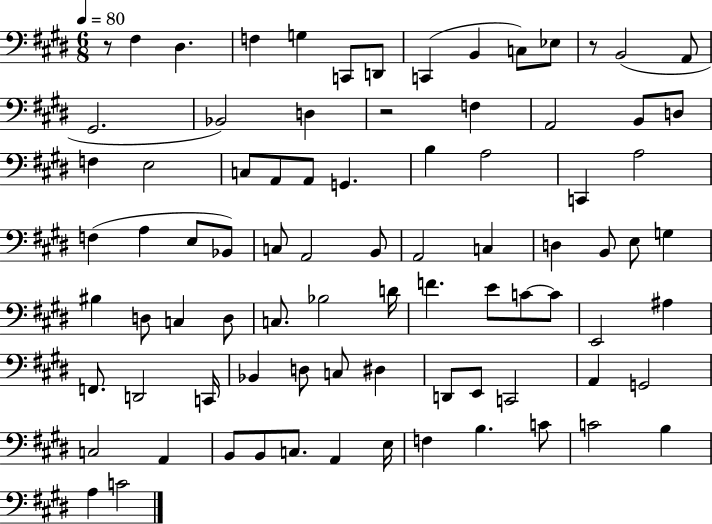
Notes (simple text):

R/e F#3/q D#3/q. F3/q G3/q C2/e D2/e C2/q B2/q C3/e Eb3/e R/e B2/h A2/e G#2/h. Bb2/h D3/q R/h F3/q A2/h B2/e D3/e F3/q E3/h C3/e A2/e A2/e G2/q. B3/q A3/h C2/q A3/h F3/q A3/q E3/e Bb2/e C3/e A2/h B2/e A2/h C3/q D3/q B2/e E3/e G3/q B#3/q D3/e C3/q D3/e C3/e. Bb3/h D4/s F4/q. E4/e C4/e C4/e E2/h A#3/q F2/e. D2/h C2/s Bb2/q D3/e C3/e D#3/q D2/e E2/e C2/h A2/q G2/h C3/h A2/q B2/e B2/e C3/e. A2/q E3/s F3/q B3/q. C4/e C4/h B3/q A3/q C4/h